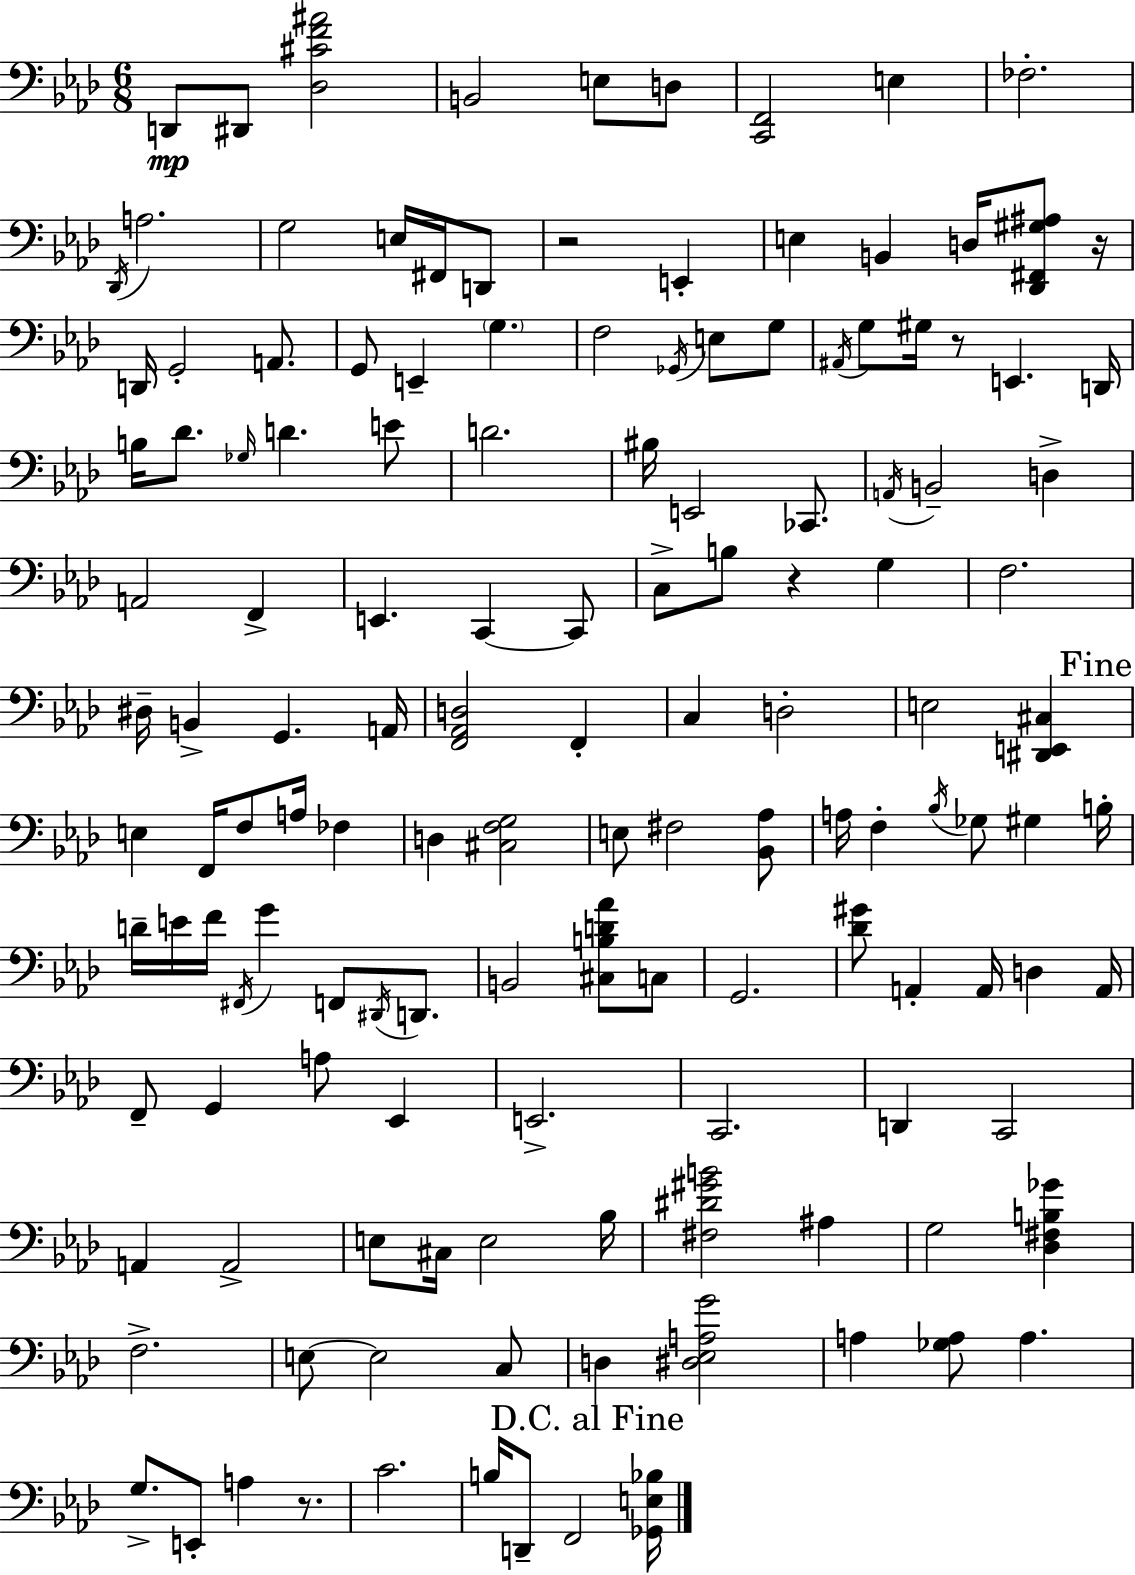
X:1
T:
M:6/8
L:1/8
K:Ab clef=bass
!mp!=D,, ^D,, [_D,^CF^A]4 | =B,,4 =E, =D, | [C,,F,,]4 =E,2 | ._F,6 |
{/D,,/2} =A,6 | G,4 =E,/2 ^F,,/2 =D,, | z4 .=E,,2 | =E,2 =B,,2 =D,/2 [_D,,^F,,^G,^A,] z/2 |
=D,,/2 .G,,4 =A,,3/2 | G,, !tenuto!=E,,2 G,3 | F,4 {/_G,,/2} =E, =G, | {/^A,,/2} G, ^G,/2 z =E,,3 =D,,/2 |
=B,/2 D3/2 {_G,/2} =D3 =E | =D6 | ^B,/2 =E,,4 _C,,3/2 | {/=A,,/2} !tenuto!=B,,4 !accent!=D,2 |
=A,,4 !accent!F,,2 | =E,,3 C,,2- C,, | !accent!C, =B, z2 G,2 | F,6 |
!tenuto!^D,/2 !accent!=B,,2 G,,3 =A,,/2 | [F,,A,,=D,]4 .F,,2 | C,2 .=D,4 | =E,4 [^D,,=E,,^C,]2 "^Fine"|
=E,2 F,,/2 F, =A,/2 _F,2 | =D,2 [^C,F,G,]4 | =E, ^F,4 [B,,A,] | =A,/2 .F,2 {/B,/2} _G, ^G,2 .=B,/2 |
!tenuto!=D/2 =E/2 F/2 {/^F,,/2} G2 =F,, {/^D,,/2} =D,,3/2 | =B,,4 [^C,=B,=DA] =C, | G,,6 | [D^G] .=A,,2 =A,,/2 =D,2 =A,,/2 |
!tenuto!F,, G,,2 =A, E,,2 | !accent!=E,,6 | C,,6 | =D,,2 C,,4 |
=A,,2 !accent!=A,,4 | =E, ^C,/2 =E,4 B,/2 | [^F,^D^G=B]4 ^A,2 | G,4 [D,^F,=B,_G]2 |
!accent!F,6 | =E,- =E,4 C, | =D,2 [^D,E,=A,G]4 | =A,2 [_G,=A,] =A,3 |
!accent!G,3/2 .=E,, =A,2 z3/2 | C6 | =B,/2 !tenuto!=D,, F,,4 [_G,,=E,_B,]/2 "^D.C. al Fine"|]